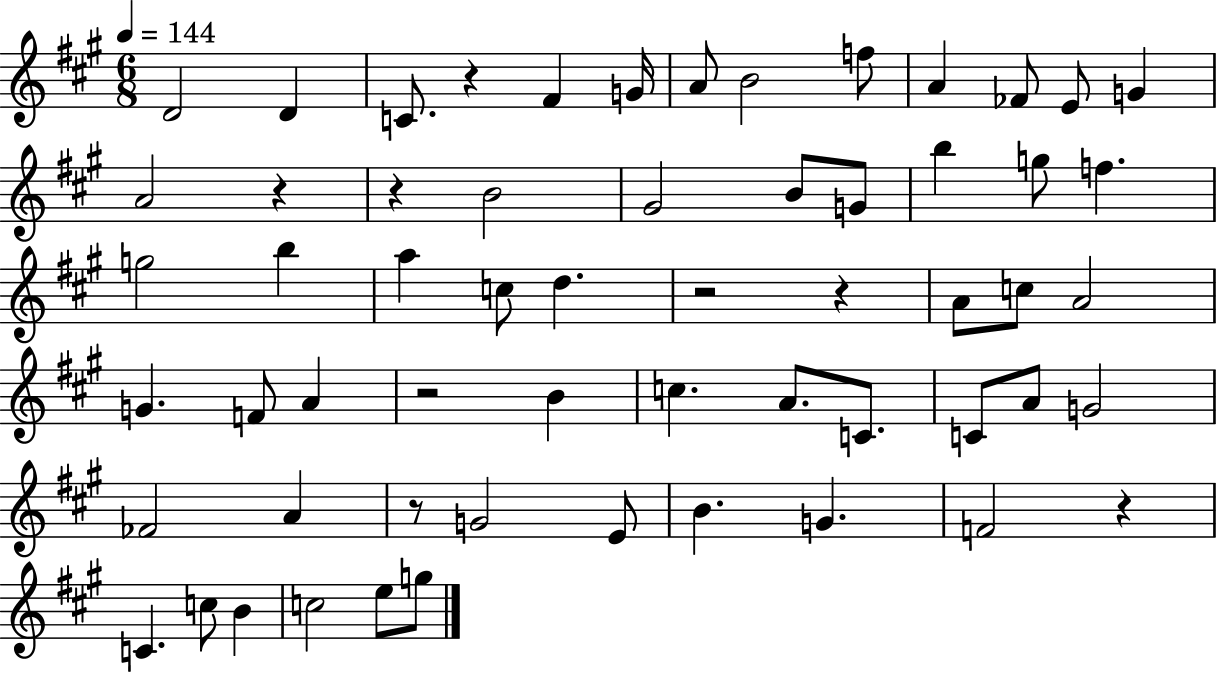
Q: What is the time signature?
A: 6/8